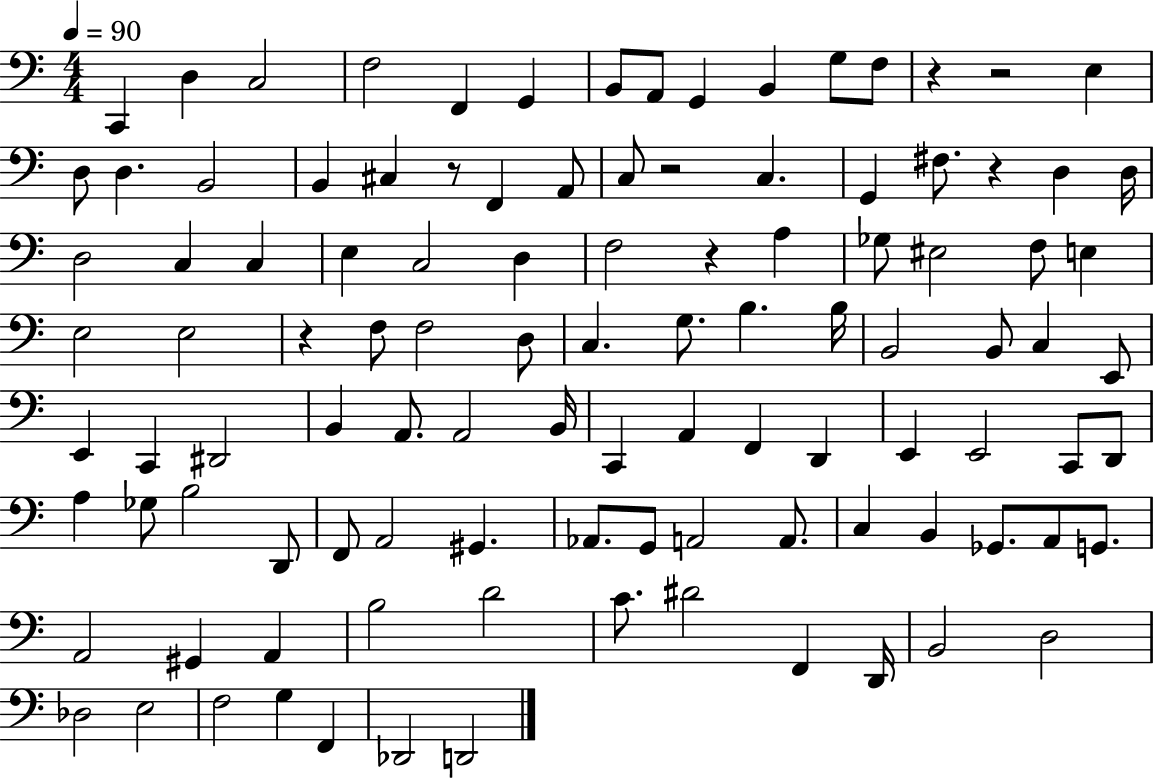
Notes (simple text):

C2/q D3/q C3/h F3/h F2/q G2/q B2/e A2/e G2/q B2/q G3/e F3/e R/q R/h E3/q D3/e D3/q. B2/h B2/q C#3/q R/e F2/q A2/e C3/e R/h C3/q. G2/q F#3/e. R/q D3/q D3/s D3/h C3/q C3/q E3/q C3/h D3/q F3/h R/q A3/q Gb3/e E#3/h F3/e E3/q E3/h E3/h R/q F3/e F3/h D3/e C3/q. G3/e. B3/q. B3/s B2/h B2/e C3/q E2/e E2/q C2/q D#2/h B2/q A2/e. A2/h B2/s C2/q A2/q F2/q D2/q E2/q E2/h C2/e D2/e A3/q Gb3/e B3/h D2/e F2/e A2/h G#2/q. Ab2/e. G2/e A2/h A2/e. C3/q B2/q Gb2/e. A2/e G2/e. A2/h G#2/q A2/q B3/h D4/h C4/e. D#4/h F2/q D2/s B2/h D3/h Db3/h E3/h F3/h G3/q F2/q Db2/h D2/h